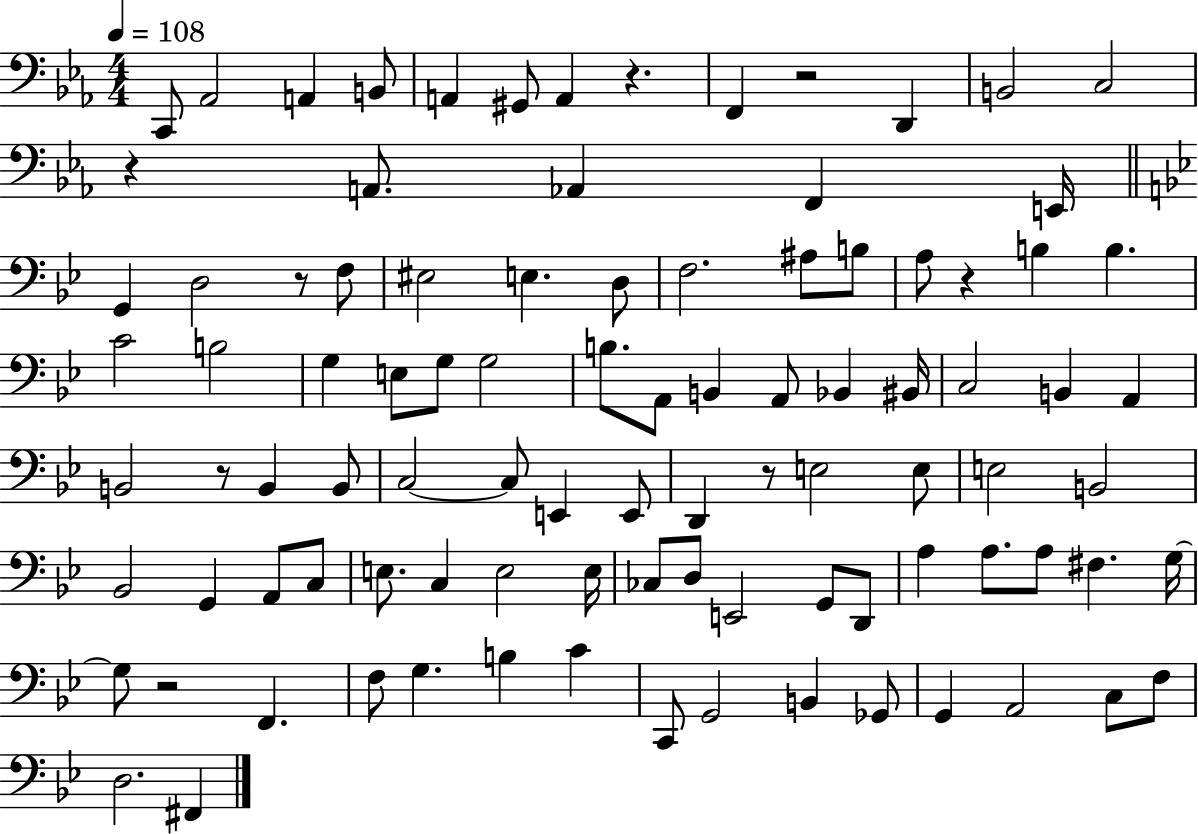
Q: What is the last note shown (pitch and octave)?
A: F#2